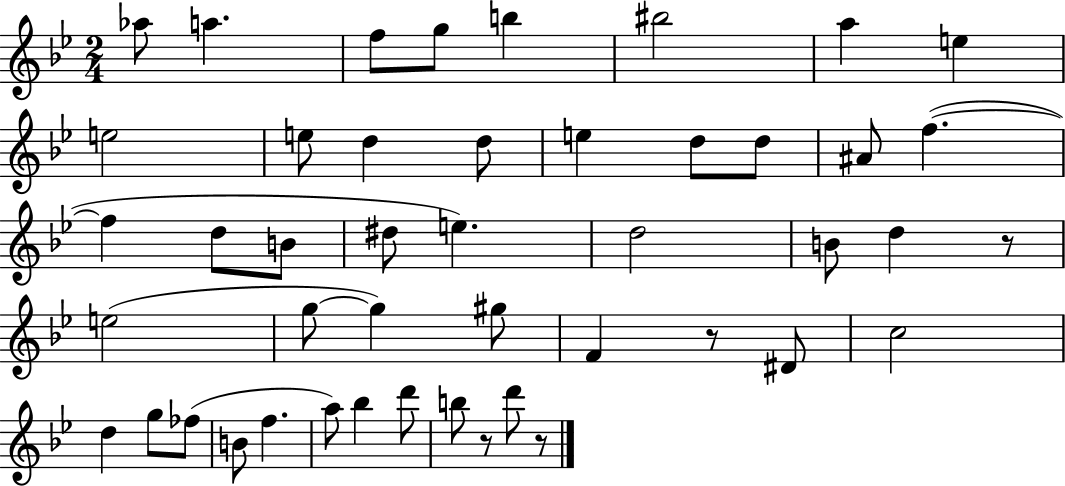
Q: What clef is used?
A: treble